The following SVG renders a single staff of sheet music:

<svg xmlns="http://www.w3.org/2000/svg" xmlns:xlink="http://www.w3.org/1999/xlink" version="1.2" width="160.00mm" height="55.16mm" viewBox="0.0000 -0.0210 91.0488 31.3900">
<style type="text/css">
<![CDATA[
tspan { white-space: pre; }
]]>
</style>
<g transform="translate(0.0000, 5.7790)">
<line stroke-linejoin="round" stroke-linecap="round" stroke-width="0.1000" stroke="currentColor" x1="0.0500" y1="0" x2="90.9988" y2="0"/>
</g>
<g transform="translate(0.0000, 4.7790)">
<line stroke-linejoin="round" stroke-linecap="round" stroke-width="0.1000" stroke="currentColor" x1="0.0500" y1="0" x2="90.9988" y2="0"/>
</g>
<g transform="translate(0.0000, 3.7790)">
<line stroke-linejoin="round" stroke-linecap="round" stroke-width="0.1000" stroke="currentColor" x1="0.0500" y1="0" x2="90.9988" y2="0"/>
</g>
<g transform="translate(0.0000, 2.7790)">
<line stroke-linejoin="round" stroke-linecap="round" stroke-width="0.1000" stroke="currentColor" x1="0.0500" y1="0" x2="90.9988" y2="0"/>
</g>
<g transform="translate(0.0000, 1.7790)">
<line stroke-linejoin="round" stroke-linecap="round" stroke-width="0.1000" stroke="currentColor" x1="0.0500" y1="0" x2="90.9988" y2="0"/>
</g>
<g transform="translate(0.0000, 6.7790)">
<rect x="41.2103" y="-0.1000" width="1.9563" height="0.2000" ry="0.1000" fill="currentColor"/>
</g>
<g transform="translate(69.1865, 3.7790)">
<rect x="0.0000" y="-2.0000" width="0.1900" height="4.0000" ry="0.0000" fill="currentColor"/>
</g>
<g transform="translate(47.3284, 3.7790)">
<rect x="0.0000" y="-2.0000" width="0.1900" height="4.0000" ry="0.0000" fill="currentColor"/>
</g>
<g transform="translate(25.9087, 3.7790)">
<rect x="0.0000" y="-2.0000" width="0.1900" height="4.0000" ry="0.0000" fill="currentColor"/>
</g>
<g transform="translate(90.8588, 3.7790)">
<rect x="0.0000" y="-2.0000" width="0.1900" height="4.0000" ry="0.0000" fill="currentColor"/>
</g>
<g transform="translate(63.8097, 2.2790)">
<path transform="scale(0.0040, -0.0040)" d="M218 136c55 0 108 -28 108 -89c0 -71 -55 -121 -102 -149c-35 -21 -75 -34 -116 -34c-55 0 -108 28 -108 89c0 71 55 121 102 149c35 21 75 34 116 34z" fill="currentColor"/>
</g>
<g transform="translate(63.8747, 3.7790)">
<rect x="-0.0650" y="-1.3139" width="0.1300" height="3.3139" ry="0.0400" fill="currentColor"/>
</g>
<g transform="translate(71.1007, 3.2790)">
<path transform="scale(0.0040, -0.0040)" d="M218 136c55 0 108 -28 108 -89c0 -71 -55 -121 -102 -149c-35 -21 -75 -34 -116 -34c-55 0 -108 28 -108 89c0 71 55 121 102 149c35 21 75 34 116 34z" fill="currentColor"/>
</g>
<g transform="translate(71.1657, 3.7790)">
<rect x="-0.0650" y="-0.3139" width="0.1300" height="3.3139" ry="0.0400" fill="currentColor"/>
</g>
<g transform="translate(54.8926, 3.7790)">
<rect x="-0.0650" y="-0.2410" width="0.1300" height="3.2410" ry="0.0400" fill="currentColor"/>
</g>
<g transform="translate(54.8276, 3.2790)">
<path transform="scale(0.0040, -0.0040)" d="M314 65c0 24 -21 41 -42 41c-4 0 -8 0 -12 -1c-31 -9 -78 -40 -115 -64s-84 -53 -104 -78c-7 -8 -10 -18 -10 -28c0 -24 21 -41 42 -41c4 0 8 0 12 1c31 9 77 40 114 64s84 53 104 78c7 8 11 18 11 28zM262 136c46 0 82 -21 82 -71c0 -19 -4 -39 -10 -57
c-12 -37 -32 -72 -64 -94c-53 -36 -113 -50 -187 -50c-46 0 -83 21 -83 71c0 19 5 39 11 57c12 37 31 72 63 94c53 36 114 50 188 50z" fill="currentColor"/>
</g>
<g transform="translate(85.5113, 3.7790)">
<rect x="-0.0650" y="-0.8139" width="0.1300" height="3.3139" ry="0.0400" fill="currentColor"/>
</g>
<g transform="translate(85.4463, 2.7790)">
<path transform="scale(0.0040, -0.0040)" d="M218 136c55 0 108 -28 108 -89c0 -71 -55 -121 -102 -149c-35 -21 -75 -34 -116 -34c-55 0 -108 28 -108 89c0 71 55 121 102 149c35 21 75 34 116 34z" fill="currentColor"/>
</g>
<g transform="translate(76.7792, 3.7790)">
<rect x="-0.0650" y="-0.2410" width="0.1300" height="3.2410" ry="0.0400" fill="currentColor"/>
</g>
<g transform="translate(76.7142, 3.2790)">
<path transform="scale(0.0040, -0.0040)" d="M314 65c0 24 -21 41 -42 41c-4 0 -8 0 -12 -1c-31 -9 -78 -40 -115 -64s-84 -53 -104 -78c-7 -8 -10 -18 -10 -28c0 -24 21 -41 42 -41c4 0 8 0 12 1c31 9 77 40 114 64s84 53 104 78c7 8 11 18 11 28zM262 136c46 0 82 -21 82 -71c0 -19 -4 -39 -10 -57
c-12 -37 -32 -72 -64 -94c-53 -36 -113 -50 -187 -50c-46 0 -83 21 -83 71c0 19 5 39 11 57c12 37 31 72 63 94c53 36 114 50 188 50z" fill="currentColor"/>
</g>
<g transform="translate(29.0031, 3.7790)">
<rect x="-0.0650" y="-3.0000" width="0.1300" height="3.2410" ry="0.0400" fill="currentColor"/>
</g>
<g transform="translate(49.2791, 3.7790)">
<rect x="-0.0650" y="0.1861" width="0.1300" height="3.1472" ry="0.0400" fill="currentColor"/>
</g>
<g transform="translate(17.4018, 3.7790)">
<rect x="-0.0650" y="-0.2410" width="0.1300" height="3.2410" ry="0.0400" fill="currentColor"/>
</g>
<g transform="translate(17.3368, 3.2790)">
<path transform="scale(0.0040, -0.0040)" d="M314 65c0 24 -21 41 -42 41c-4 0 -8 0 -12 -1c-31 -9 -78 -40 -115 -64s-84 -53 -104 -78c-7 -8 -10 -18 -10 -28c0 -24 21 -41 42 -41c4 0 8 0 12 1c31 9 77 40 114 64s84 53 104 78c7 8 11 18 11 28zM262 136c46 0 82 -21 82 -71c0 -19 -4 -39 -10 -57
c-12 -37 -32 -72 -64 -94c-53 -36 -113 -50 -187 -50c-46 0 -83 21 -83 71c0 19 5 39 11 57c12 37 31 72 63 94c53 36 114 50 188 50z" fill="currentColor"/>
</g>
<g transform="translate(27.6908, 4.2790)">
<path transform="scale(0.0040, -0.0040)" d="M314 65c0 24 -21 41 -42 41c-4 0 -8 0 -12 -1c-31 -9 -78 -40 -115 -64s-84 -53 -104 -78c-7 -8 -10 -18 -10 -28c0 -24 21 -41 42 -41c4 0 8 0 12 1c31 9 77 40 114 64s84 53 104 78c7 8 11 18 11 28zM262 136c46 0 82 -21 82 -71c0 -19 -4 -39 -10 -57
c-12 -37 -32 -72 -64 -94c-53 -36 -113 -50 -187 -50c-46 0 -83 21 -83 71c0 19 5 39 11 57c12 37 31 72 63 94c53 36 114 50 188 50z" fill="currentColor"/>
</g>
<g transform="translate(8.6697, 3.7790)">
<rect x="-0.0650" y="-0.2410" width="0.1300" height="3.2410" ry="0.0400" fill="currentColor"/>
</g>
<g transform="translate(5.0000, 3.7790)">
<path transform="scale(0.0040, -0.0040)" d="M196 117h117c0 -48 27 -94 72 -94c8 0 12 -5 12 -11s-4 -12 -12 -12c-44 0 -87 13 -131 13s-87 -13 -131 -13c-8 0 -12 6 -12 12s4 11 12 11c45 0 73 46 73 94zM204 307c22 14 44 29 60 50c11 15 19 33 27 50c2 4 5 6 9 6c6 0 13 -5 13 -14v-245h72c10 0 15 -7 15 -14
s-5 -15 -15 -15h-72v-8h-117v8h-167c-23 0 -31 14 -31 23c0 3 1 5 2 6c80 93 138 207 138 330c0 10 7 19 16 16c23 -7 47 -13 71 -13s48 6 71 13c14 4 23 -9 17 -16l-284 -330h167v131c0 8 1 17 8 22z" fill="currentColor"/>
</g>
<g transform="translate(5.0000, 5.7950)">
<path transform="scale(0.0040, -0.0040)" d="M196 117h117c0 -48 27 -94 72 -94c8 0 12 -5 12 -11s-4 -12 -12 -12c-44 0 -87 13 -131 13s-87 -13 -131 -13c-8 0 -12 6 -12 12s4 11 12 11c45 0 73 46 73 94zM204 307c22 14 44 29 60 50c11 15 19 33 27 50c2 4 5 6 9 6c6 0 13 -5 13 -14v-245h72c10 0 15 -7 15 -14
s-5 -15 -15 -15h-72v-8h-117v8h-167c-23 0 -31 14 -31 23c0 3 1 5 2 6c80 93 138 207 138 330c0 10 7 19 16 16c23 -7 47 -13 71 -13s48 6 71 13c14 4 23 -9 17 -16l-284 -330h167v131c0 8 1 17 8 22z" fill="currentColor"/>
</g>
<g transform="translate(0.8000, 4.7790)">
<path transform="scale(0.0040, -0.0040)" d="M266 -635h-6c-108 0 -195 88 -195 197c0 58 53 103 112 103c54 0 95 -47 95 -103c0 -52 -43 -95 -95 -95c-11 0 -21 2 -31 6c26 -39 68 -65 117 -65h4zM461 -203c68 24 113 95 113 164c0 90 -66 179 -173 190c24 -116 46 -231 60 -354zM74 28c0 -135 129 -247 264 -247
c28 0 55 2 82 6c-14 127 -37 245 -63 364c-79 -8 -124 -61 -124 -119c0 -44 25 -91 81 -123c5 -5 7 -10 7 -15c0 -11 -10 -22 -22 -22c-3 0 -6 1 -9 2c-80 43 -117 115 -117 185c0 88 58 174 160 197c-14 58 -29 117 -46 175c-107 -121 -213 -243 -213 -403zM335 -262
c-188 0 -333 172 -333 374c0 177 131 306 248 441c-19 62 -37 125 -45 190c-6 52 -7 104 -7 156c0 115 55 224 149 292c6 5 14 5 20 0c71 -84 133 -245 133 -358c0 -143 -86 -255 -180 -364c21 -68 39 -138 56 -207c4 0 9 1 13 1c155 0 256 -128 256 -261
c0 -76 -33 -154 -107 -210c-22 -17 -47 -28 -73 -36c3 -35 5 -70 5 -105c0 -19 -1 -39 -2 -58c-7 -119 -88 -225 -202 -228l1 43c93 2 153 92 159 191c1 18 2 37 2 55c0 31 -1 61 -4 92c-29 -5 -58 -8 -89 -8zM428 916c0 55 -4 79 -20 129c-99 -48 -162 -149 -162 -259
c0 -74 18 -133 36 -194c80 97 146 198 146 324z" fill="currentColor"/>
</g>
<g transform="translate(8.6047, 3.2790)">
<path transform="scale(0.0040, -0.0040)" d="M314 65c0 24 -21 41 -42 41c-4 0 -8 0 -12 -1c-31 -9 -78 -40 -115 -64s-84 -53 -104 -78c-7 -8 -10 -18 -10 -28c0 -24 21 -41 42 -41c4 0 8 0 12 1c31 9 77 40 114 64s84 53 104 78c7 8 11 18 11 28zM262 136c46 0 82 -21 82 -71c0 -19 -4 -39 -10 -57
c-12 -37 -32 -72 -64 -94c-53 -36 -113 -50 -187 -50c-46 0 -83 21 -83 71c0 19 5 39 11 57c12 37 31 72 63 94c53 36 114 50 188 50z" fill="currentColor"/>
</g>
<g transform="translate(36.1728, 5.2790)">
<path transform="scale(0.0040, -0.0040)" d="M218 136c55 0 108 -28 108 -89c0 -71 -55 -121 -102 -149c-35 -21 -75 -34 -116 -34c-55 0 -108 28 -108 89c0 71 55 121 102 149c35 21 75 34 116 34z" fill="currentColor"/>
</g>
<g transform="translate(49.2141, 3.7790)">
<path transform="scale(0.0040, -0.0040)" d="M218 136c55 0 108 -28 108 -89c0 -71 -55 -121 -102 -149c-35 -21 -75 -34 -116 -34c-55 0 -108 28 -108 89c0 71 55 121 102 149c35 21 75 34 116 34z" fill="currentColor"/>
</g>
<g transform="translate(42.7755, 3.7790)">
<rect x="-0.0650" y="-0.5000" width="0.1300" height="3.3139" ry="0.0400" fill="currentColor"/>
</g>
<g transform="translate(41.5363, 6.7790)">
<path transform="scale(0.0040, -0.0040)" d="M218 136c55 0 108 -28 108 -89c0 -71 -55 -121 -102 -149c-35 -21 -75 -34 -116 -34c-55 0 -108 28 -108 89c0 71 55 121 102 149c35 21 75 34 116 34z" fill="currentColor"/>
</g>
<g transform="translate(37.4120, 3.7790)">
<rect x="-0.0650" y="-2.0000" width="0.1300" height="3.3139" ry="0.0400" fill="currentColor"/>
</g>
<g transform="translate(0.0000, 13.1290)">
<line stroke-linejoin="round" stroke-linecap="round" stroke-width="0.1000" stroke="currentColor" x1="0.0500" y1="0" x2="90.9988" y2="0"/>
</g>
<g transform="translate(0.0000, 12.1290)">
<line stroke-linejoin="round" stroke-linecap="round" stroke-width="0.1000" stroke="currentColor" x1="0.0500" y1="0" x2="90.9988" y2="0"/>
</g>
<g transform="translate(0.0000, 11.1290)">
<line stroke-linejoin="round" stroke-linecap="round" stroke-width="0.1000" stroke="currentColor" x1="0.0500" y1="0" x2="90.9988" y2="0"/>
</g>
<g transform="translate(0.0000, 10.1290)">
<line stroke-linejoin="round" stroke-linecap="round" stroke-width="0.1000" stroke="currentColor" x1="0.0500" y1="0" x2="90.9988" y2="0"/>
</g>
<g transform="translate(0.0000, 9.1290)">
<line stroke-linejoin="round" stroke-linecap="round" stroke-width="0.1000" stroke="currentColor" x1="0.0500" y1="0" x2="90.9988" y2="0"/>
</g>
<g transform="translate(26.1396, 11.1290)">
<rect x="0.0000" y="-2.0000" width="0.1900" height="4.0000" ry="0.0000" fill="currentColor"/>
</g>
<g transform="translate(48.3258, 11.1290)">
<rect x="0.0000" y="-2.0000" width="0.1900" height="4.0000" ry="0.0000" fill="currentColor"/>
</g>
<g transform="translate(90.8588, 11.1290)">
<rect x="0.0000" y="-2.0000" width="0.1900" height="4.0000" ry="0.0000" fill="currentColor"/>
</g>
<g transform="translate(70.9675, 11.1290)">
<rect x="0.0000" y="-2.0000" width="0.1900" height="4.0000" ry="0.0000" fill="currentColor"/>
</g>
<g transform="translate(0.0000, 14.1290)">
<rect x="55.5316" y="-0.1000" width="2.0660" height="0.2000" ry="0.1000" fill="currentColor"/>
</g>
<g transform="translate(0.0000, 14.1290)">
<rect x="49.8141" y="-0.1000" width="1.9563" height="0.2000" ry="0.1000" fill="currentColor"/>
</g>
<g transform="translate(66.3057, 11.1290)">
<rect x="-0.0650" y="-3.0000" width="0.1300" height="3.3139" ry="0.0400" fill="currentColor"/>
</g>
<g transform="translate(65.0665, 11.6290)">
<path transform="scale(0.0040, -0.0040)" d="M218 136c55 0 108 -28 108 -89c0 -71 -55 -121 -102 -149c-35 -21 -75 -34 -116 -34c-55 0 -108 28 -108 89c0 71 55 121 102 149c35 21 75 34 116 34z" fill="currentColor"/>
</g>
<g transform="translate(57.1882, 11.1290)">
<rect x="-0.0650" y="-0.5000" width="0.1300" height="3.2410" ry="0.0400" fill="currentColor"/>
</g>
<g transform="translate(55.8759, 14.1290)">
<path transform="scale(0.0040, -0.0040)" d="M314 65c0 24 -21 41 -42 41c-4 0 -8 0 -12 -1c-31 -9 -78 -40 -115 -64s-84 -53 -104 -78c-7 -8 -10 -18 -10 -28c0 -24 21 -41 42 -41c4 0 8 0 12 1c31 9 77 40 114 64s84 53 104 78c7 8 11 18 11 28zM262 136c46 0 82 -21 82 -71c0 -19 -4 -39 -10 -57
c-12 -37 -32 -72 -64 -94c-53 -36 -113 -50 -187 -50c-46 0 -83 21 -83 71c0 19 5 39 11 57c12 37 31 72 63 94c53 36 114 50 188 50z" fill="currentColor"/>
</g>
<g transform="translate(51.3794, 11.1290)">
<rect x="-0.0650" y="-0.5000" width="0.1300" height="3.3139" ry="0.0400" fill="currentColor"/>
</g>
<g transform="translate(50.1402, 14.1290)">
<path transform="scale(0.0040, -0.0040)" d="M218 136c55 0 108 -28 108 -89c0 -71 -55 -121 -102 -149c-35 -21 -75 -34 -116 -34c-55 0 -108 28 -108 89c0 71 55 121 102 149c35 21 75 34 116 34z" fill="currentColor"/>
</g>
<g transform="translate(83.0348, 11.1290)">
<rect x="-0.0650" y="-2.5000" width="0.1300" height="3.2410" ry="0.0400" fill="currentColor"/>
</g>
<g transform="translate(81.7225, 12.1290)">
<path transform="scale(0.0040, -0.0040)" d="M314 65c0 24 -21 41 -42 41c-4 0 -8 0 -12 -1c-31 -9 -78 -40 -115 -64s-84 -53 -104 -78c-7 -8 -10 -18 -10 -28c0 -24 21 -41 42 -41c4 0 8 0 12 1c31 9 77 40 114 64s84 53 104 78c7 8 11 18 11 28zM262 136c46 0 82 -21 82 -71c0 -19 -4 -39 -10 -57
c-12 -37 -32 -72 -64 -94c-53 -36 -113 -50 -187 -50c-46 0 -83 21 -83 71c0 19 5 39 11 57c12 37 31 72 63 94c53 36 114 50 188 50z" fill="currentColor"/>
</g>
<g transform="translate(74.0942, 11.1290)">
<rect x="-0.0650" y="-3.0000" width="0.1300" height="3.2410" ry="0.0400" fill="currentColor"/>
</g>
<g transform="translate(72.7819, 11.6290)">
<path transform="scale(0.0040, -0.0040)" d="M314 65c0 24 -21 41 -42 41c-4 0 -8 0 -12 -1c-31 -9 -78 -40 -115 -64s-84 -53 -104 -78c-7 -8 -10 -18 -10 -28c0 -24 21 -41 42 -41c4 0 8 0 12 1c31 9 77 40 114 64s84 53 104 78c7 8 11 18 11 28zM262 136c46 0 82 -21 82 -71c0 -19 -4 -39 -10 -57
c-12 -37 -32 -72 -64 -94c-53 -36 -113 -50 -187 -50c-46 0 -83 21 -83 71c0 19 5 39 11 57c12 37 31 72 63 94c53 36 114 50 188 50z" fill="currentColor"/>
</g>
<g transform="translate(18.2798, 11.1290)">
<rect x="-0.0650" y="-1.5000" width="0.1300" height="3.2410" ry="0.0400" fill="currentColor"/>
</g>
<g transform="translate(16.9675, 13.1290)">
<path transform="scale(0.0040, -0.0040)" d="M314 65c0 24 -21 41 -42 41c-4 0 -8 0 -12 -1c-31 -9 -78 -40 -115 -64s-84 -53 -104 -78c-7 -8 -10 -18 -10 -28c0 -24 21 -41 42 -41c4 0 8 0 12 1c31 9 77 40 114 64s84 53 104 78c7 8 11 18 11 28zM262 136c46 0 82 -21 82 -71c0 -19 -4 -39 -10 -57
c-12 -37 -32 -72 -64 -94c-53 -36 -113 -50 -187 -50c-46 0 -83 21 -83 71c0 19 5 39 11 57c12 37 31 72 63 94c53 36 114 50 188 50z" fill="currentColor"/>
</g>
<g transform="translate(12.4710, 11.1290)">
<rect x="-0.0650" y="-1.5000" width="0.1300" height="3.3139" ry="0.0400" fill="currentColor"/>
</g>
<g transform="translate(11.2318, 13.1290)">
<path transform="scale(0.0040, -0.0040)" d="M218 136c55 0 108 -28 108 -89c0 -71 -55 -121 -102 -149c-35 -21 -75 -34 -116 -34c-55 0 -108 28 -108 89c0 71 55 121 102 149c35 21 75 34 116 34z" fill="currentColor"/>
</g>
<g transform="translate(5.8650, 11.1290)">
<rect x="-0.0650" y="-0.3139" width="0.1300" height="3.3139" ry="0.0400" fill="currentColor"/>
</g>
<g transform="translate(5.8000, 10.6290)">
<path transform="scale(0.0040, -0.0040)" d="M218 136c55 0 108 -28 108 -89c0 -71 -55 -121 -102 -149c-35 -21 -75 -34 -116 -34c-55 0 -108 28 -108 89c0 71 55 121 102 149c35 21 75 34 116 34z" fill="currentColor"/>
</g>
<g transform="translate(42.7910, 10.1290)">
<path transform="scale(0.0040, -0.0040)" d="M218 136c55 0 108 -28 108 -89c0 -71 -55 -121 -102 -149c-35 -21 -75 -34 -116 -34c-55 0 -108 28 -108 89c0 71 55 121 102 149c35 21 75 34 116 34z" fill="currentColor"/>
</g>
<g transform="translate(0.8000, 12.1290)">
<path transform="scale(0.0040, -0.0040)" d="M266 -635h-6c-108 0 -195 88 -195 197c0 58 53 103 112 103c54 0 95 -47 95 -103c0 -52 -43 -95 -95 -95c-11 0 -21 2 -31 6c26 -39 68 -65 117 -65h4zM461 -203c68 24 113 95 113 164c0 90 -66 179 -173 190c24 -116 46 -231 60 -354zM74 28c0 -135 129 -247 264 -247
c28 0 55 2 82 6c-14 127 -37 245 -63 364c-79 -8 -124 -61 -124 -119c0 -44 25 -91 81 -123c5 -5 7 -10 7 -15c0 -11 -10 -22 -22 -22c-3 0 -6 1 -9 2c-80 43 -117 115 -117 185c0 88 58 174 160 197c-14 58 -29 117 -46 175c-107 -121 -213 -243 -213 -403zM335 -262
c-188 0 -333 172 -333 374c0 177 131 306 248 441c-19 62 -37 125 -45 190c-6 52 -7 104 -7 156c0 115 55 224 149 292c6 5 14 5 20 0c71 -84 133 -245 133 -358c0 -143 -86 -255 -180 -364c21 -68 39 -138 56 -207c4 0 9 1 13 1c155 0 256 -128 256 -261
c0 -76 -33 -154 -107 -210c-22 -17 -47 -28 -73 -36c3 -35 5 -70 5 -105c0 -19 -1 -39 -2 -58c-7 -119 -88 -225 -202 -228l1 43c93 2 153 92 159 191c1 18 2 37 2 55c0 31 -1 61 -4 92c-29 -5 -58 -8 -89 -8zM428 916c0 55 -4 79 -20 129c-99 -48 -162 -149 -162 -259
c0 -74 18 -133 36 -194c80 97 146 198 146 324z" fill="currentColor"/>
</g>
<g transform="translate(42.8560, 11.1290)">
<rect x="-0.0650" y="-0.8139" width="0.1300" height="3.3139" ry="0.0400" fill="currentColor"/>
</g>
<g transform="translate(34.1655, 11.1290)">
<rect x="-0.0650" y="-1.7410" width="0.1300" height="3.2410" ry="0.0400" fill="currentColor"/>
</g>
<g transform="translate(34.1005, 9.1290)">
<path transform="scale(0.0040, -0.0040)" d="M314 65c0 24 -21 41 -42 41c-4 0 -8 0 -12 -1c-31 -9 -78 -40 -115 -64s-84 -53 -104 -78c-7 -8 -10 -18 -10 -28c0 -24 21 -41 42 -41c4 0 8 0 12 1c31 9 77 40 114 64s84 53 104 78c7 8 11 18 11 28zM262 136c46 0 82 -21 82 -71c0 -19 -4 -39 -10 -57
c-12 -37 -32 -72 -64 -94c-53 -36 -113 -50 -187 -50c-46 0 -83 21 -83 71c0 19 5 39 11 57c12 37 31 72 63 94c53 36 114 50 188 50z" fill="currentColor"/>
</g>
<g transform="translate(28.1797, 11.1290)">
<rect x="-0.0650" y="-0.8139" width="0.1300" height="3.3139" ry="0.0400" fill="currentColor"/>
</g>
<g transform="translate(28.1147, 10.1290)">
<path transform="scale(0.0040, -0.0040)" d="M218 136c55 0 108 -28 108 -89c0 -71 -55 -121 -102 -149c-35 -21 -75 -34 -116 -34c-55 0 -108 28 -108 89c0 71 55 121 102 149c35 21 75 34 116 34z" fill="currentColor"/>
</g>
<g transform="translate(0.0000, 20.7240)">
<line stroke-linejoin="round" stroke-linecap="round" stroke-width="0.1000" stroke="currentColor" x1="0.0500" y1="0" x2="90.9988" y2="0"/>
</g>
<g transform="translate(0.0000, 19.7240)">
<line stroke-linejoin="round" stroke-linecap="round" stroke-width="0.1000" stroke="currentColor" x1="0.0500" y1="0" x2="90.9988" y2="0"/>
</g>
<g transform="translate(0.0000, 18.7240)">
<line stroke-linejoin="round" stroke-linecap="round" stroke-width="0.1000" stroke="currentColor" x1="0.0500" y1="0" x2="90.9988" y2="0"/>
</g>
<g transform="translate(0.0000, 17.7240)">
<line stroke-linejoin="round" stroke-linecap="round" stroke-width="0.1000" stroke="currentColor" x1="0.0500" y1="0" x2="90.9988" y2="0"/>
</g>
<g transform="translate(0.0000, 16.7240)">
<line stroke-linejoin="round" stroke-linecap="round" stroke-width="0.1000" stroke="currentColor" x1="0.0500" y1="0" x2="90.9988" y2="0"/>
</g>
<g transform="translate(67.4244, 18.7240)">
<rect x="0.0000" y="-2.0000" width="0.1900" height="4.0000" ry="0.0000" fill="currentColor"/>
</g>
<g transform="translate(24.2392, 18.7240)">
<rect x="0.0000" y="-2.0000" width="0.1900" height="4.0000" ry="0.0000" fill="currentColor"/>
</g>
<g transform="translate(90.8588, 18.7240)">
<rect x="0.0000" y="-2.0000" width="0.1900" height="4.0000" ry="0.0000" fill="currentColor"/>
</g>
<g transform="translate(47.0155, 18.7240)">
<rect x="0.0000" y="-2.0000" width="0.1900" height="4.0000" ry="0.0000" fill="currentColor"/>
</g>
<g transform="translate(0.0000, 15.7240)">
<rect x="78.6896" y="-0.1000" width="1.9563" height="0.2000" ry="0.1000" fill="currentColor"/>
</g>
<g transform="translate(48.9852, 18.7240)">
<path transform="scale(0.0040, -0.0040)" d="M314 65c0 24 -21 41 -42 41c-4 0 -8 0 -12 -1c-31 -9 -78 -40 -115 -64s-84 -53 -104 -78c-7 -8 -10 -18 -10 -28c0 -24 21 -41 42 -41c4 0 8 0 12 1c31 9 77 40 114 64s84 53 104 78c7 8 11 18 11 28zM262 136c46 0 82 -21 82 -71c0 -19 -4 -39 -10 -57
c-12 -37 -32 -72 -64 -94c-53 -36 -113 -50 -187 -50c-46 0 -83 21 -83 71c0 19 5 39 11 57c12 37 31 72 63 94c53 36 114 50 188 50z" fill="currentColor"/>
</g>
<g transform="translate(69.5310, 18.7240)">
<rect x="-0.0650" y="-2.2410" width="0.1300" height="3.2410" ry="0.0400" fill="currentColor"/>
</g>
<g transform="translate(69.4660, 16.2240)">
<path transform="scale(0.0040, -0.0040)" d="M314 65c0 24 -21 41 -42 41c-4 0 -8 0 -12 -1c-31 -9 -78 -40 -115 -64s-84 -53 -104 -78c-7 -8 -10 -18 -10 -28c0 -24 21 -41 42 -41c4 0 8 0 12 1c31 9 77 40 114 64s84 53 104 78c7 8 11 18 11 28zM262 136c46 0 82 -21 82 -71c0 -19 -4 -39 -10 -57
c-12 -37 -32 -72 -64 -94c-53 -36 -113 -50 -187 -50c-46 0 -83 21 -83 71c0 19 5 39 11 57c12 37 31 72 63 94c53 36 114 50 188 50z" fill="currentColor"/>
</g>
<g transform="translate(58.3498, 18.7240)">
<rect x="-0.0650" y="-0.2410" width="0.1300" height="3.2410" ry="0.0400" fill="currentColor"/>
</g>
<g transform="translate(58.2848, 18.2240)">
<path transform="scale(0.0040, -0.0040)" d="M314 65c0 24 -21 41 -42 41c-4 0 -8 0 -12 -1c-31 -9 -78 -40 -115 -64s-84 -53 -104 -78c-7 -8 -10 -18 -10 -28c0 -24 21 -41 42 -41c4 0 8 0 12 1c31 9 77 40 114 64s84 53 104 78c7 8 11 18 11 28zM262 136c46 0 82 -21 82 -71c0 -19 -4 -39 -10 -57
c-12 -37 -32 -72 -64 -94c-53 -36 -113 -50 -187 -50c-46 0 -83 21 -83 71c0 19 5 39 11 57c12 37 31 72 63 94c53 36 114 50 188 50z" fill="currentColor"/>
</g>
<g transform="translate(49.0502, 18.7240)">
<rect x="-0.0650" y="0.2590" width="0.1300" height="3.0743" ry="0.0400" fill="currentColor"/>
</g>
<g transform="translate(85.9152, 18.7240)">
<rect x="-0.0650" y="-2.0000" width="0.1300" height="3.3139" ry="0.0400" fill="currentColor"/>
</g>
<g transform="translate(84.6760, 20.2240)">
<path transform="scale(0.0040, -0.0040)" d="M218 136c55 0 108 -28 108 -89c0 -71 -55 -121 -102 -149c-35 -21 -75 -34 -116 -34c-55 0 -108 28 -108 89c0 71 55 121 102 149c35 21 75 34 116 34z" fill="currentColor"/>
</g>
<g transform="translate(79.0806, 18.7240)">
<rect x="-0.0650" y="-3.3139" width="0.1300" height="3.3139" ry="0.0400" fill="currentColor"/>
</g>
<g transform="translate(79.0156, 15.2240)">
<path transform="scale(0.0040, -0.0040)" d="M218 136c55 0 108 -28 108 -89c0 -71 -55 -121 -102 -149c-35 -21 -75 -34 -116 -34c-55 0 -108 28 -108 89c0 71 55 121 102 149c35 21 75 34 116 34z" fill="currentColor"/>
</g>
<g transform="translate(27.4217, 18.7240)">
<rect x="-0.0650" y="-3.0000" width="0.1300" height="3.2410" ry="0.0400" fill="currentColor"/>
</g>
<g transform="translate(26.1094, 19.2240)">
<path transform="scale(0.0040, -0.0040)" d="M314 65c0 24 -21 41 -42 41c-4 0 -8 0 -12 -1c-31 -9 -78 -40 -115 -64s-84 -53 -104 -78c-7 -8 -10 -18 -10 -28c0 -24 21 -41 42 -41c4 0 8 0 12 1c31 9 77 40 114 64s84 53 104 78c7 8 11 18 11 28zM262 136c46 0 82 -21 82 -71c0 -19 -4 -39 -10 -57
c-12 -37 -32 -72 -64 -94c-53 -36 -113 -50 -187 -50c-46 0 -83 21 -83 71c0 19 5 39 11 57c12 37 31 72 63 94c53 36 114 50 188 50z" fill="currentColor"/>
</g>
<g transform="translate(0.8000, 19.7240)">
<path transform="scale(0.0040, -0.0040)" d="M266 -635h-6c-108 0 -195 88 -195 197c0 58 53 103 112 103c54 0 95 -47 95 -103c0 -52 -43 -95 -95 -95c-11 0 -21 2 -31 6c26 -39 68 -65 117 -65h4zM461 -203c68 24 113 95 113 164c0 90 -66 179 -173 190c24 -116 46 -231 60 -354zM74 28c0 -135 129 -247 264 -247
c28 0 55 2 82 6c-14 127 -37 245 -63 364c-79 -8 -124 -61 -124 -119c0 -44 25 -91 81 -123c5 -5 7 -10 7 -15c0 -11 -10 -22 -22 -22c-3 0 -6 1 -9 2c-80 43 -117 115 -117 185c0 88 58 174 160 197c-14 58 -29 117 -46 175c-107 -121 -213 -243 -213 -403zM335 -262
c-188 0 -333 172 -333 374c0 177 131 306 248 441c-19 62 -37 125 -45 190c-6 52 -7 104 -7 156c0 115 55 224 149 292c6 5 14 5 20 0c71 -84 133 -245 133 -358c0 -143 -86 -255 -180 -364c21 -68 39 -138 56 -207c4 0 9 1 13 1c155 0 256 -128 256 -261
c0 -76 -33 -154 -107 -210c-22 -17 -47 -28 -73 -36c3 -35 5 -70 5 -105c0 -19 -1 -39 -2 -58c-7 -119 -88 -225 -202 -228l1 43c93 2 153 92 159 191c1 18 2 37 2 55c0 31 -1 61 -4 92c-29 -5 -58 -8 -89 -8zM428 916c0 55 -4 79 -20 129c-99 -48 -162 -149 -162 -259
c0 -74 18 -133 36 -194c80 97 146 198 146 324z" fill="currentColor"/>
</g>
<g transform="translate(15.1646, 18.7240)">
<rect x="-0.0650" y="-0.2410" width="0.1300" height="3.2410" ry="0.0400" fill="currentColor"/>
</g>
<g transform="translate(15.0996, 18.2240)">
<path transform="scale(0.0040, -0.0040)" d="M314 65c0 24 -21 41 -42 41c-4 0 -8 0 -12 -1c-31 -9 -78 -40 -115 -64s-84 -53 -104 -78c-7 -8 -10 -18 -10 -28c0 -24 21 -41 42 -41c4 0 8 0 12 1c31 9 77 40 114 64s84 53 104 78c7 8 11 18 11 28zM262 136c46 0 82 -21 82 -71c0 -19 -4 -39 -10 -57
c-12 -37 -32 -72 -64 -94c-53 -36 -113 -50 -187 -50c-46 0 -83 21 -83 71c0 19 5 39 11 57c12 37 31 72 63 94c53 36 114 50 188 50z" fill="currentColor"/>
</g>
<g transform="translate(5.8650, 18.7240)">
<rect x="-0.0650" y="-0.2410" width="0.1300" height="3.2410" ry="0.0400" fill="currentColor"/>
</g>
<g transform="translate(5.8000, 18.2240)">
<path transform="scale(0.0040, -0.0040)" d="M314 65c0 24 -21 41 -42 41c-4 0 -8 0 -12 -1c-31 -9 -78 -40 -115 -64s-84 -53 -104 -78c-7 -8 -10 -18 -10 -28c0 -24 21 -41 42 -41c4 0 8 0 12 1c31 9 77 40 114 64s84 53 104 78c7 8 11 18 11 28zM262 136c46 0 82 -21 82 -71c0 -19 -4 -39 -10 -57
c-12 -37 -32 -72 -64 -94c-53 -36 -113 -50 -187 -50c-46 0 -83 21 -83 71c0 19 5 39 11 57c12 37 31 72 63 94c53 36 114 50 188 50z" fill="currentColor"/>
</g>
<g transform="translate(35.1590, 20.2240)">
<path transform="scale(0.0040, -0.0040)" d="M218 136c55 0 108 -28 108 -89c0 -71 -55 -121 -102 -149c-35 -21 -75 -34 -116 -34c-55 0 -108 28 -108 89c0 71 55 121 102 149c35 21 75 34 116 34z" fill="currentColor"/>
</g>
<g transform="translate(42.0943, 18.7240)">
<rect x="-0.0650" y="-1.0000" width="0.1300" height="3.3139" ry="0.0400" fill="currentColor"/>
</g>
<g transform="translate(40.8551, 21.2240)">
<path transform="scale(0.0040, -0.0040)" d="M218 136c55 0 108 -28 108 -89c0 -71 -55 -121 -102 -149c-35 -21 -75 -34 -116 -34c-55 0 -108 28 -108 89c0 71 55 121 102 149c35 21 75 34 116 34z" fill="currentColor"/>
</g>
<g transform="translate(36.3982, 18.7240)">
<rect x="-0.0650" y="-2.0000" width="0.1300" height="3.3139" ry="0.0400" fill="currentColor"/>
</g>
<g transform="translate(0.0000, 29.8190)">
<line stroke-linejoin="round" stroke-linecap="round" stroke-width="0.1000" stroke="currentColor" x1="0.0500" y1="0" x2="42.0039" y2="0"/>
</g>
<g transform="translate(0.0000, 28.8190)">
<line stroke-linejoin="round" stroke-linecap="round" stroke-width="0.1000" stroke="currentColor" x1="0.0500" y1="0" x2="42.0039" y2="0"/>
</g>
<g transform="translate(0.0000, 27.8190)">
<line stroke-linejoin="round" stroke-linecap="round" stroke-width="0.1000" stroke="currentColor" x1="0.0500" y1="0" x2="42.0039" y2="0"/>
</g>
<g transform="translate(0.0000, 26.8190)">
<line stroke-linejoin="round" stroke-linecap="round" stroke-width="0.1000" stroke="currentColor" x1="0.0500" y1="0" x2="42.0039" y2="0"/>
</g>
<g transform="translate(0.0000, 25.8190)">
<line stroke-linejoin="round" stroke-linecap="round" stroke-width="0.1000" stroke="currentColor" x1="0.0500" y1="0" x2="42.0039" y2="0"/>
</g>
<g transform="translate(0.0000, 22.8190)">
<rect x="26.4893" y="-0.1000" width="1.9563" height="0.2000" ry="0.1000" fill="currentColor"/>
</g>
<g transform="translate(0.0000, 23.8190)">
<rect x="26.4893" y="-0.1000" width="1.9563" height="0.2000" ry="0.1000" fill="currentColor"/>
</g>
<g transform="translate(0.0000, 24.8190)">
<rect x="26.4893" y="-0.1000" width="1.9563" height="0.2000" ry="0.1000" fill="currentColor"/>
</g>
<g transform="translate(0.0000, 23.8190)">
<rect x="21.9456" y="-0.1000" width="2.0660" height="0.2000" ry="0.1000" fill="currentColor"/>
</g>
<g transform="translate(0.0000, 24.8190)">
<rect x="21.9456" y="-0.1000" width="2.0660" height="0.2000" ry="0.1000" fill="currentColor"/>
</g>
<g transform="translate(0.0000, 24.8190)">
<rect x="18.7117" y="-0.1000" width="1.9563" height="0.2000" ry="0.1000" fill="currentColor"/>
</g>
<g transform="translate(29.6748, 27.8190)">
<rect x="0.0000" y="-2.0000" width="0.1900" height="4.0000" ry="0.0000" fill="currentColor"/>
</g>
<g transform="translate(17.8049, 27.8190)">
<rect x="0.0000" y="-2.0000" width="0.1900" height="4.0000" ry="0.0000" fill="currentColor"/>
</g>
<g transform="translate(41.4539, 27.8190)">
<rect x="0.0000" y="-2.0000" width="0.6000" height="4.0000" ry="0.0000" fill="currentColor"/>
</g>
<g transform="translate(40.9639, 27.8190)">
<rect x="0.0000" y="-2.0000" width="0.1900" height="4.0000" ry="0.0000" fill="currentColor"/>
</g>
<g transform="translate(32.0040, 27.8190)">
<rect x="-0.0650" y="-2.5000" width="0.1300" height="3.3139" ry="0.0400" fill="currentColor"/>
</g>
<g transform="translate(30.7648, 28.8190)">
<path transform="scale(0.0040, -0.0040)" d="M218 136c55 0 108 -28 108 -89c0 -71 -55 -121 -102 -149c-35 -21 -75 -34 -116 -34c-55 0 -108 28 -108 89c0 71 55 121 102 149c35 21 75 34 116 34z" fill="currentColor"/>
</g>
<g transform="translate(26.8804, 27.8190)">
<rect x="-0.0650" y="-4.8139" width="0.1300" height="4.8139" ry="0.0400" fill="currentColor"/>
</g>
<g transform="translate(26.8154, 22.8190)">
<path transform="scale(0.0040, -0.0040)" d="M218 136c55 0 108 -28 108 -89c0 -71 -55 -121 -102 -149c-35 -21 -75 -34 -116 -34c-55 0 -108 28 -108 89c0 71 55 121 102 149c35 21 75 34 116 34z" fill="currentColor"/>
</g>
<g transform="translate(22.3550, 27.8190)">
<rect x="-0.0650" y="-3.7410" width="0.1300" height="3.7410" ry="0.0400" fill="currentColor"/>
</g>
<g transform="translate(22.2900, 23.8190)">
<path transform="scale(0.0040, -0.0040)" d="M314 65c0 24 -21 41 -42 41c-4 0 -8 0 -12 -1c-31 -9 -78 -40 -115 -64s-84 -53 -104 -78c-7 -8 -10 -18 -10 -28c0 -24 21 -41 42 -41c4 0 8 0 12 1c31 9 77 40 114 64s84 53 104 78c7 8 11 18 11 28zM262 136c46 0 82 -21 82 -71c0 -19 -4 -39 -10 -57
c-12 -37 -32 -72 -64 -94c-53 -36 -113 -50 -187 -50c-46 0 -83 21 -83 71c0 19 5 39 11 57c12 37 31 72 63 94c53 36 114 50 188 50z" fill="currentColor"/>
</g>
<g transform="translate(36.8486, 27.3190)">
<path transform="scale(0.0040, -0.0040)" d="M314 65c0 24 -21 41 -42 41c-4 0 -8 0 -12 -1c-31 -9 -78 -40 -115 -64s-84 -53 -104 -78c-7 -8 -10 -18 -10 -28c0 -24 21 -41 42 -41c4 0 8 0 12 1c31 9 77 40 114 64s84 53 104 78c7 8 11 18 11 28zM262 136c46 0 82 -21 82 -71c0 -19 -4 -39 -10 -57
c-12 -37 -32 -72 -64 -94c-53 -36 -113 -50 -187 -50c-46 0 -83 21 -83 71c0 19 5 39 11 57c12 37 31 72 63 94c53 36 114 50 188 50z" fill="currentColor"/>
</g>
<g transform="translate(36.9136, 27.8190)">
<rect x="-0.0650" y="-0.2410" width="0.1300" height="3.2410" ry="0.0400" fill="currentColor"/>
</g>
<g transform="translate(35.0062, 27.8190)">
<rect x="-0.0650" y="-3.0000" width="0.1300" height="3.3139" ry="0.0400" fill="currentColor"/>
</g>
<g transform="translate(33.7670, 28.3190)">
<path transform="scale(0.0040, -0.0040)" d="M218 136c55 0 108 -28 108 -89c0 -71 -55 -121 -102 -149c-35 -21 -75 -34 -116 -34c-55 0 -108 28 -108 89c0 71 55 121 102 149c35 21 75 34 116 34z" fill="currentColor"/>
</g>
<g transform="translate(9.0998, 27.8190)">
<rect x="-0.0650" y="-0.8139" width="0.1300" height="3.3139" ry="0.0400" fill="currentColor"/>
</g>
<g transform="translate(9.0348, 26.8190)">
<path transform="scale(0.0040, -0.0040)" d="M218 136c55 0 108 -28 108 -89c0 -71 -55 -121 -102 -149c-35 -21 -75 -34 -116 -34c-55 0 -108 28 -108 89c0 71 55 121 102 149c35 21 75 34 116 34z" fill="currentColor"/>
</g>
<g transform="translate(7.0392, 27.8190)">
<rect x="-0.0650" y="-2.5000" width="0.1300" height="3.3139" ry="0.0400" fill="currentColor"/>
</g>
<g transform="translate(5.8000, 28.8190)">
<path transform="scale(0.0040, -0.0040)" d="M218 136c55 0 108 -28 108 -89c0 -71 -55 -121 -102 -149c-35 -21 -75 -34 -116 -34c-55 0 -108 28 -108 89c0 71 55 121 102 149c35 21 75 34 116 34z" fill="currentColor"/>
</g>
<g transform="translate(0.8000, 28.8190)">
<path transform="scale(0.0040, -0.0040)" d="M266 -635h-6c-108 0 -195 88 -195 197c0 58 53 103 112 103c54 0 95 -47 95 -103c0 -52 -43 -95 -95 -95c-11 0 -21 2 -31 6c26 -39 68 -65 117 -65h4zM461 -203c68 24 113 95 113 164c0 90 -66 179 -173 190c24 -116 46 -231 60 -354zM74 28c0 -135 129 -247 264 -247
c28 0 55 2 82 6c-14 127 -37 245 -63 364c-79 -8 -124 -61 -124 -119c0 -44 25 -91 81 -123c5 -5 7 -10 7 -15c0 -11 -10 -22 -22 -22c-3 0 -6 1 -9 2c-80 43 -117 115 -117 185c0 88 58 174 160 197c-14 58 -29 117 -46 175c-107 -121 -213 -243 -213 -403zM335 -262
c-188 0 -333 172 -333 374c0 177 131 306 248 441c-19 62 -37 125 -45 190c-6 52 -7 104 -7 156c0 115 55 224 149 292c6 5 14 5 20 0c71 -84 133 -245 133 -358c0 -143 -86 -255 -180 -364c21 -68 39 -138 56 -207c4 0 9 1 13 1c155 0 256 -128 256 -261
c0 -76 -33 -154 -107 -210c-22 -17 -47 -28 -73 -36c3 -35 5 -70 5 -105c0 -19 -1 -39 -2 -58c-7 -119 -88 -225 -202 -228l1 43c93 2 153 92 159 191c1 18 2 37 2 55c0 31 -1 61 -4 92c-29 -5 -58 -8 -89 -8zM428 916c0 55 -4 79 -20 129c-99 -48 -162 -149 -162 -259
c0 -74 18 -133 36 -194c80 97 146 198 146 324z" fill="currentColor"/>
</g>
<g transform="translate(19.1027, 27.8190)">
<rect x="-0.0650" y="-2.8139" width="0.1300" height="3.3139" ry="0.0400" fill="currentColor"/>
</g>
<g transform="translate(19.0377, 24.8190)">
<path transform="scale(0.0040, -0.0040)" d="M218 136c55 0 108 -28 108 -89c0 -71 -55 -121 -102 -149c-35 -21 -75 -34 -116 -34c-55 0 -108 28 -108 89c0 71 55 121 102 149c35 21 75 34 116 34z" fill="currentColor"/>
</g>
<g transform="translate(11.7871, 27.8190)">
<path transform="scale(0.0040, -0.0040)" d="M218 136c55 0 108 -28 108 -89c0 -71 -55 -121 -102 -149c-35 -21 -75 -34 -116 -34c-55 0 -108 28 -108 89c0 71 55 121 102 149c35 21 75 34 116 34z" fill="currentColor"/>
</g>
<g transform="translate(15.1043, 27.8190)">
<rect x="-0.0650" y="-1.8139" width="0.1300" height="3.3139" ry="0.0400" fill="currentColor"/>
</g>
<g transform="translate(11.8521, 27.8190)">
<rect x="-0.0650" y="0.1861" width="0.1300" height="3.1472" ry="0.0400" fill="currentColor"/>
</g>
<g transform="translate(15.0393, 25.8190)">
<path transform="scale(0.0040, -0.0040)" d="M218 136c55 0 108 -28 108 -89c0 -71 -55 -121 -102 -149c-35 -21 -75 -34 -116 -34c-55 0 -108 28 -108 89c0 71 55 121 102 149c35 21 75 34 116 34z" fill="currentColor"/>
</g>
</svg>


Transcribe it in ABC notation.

X:1
T:
M:4/4
L:1/8
K:C
c4 c4 | A4 F2 C2 | B2 c4 e2 | c2 c4 d2 |
c2 E2 E4 | d2 f4 d2 | C2 C4 A2 | A4 G4 |
c4 c4 | A4 F2 D2 | B4 c4 | g4 b2 F2 |
G2 d2 B2 f2 | a2 c'4 e'2 | G2 A2 c4 |]